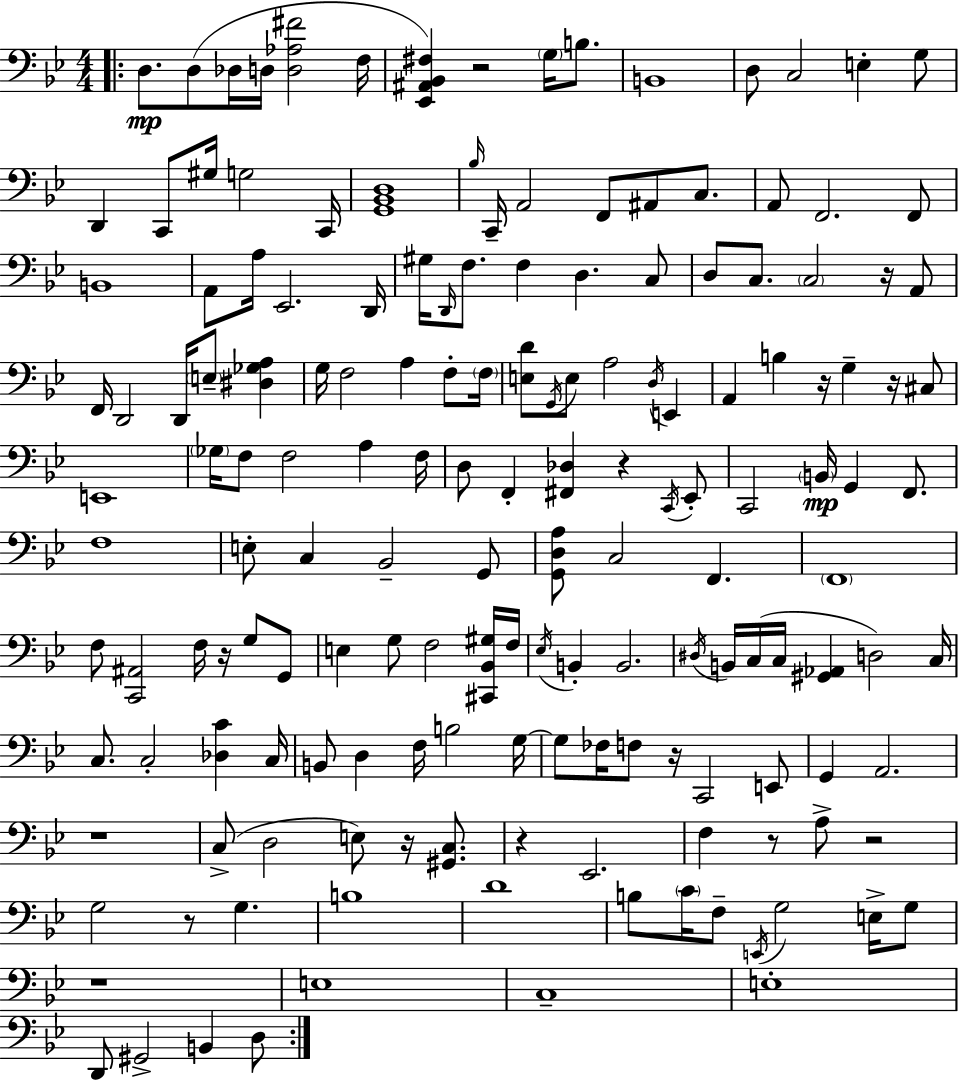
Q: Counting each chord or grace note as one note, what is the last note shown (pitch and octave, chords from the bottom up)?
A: D3